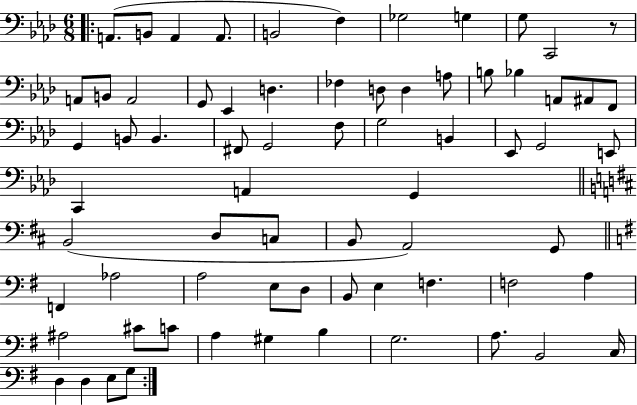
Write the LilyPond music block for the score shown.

{
  \clef bass
  \numericTimeSignature
  \time 6/8
  \key aes \major
  \repeat volta 2 { \bar ".|:" a,8.( b,8 a,4 a,8. | b,2 f4) | ges2 g4 | g8 c,2 r8 | \break a,8 b,8 a,2 | g,8 ees,4 d4. | fes4 d8 d4 a8 | b8 bes4 a,8 ais,8 f,8 | \break g,4 b,8 b,4. | fis,8 g,2 f8 | g2 b,4 | ees,8 g,2 e,8 | \break c,4 a,4 g,4 | \bar "||" \break \key d \major b,2( d8 c8 | b,8 a,2) g,8 | \bar "||" \break \key g \major f,4 aes2 | a2 e8 d8 | b,8 e4 f4. | f2 a4 | \break ais2 cis'8 c'8 | a4 gis4 b4 | g2. | a8. b,2 c16 | \break d4 d4 e8 g8 | }
}